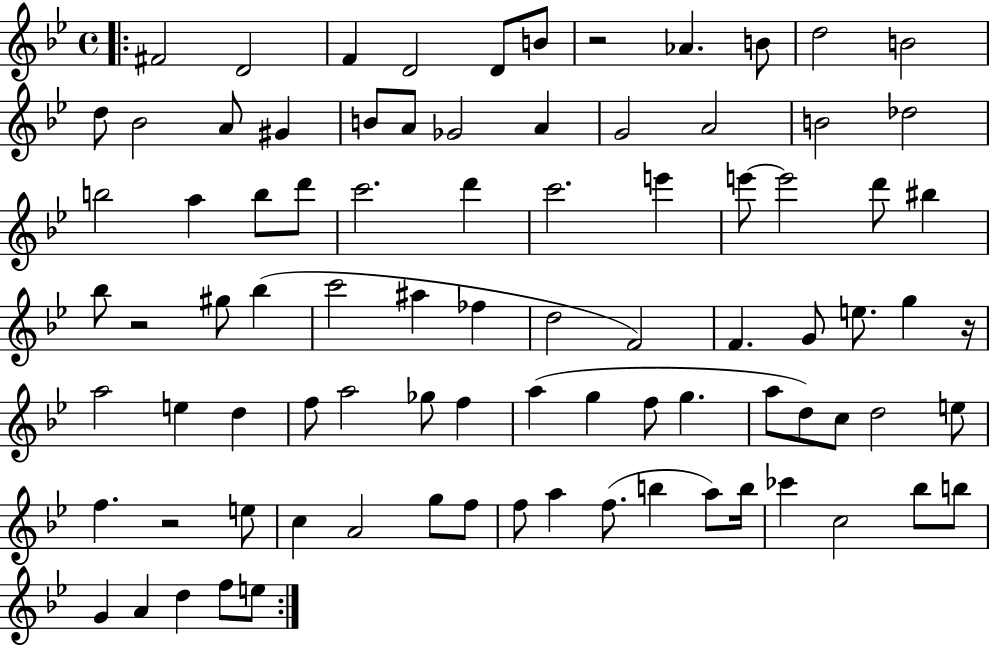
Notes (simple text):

F#4/h D4/h F4/q D4/h D4/e B4/e R/h Ab4/q. B4/e D5/h B4/h D5/e Bb4/h A4/e G#4/q B4/e A4/e Gb4/h A4/q G4/h A4/h B4/h Db5/h B5/h A5/q B5/e D6/e C6/h. D6/q C6/h. E6/q E6/e E6/h D6/e B#5/q Bb5/e R/h G#5/e Bb5/q C6/h A#5/q Fb5/q D5/h F4/h F4/q. G4/e E5/e. G5/q R/s A5/h E5/q D5/q F5/e A5/h Gb5/e F5/q A5/q G5/q F5/e G5/q. A5/e D5/e C5/e D5/h E5/e F5/q. R/h E5/e C5/q A4/h G5/e F5/e F5/e A5/q F5/e. B5/q A5/e B5/s Cb6/q C5/h Bb5/e B5/e G4/q A4/q D5/q F5/e E5/e